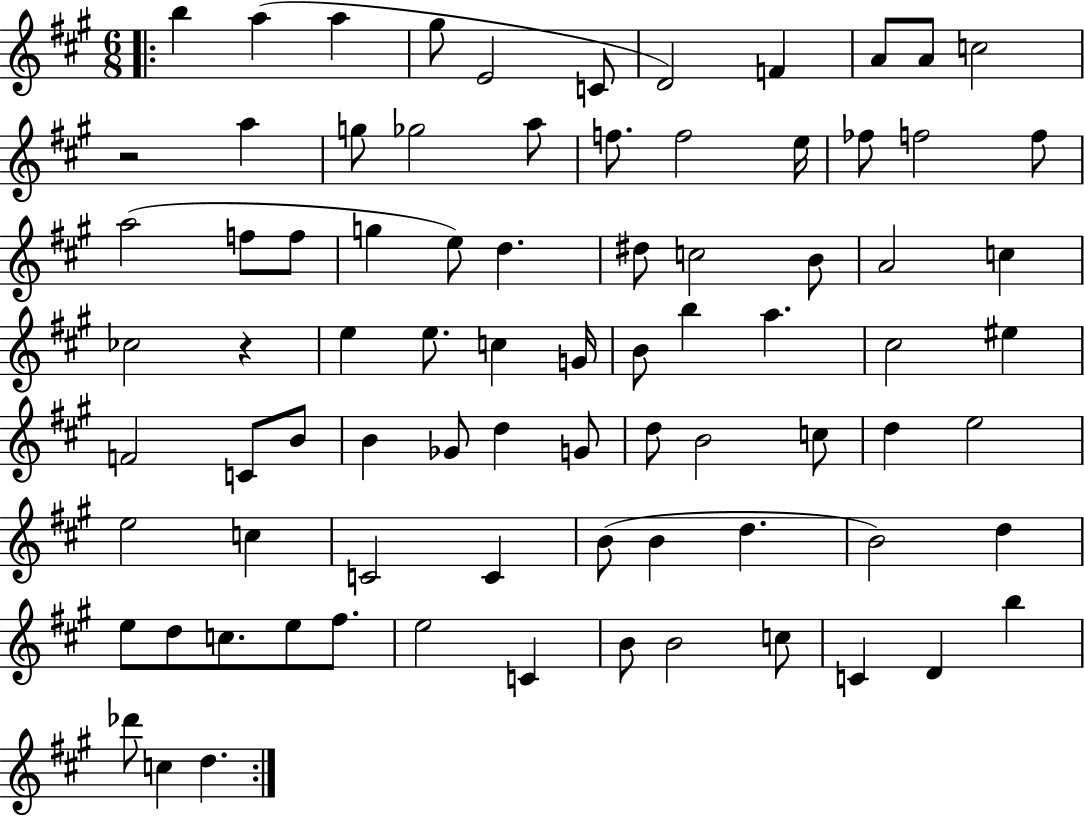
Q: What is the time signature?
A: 6/8